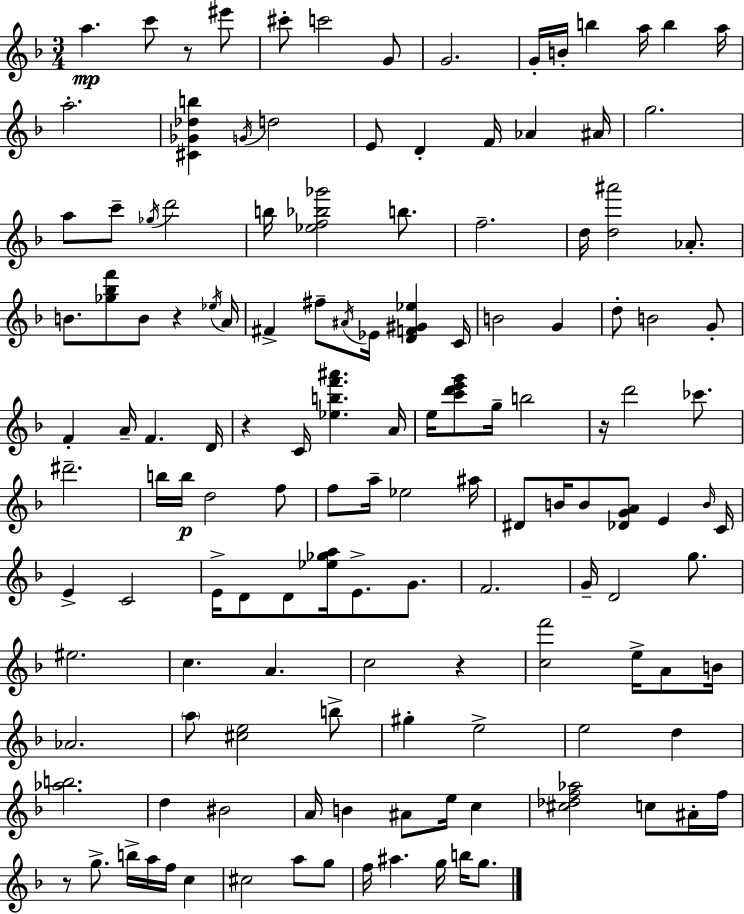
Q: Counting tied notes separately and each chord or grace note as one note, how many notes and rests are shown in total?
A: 138